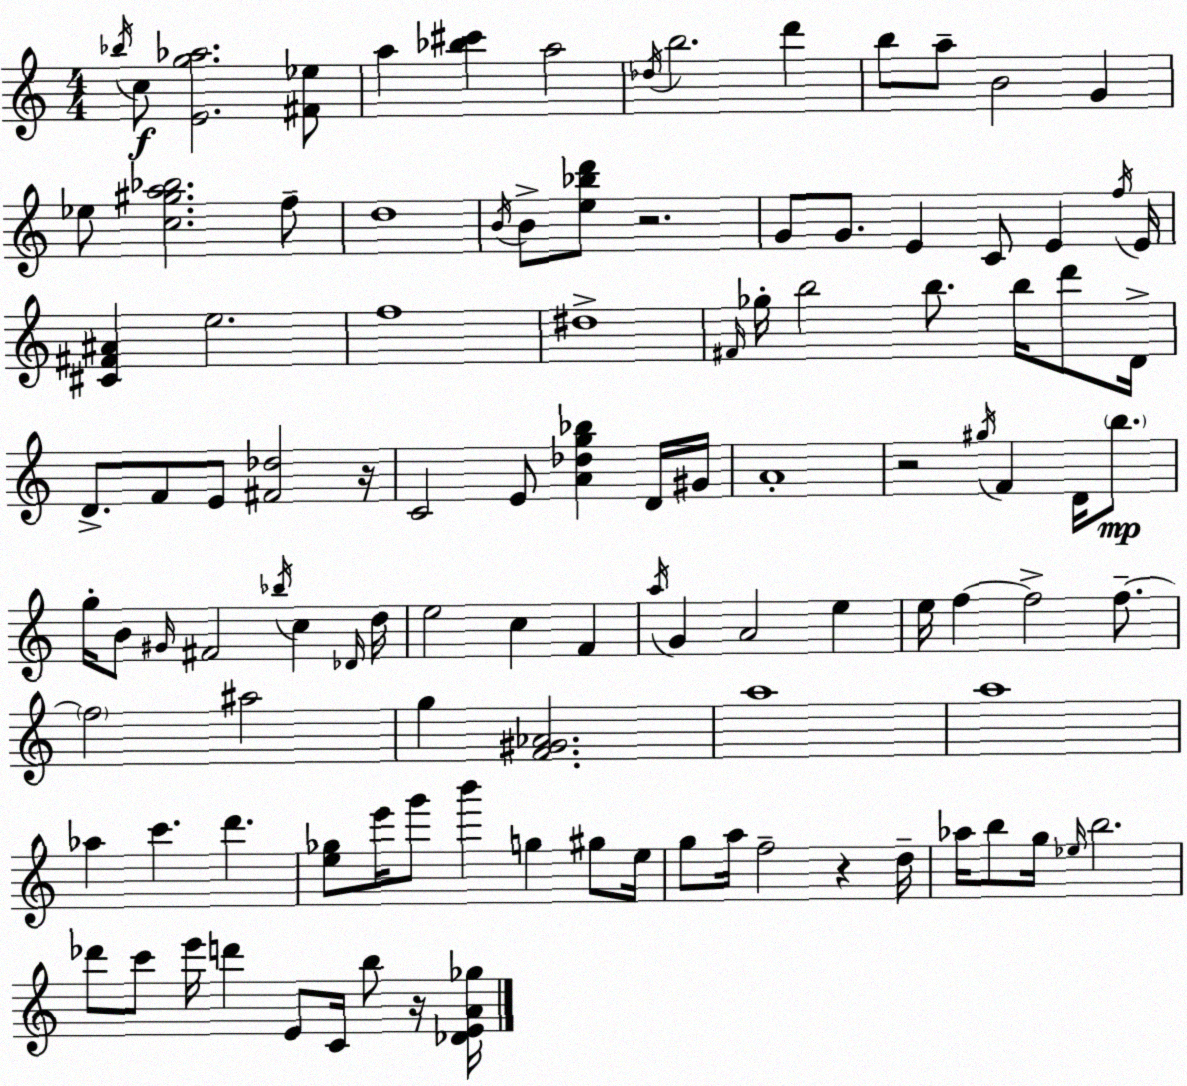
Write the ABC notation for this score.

X:1
T:
M:4/4
L:1/8
K:C
{/_b/2} !f!c [Eg_a]6 [^F_e] | a2 [_b^c']2 a4 | {/_d/2} b6 =d'2 | b !tenuto!a B4 G2 |
_e [c^ga_b]6 !tenuto!f | d8 | {/B/2} !accent!B [e_bd'] z6 | G G3/2 E2 C E2 {/f/2} E/2 |
[^C^F^A]2 e6 | f8 | !accent!^d8 | {^F/2} ._g/2 b4 b3/2 b/2 d' !accent!D/2 |
!accent!D3/2 F E [^F_d]4 z/2 | C4 E [A_dg_b]2 =D/2 ^G/2 | .A8 | z4 {/^g/2} F2 D/2 !mp!b3/2 |
.g/2 B {^G/2} ^F4 {/_b/2} c2 {_D/2} =d/2 | e4 c2 F2 | {/a/2} G2 A4 e2 | e/2 f2- !accent!f4 !tenuto!f3/2- |
f4 ^a4 | g2 [F^G_A]6 | a8 | a8 |
_a2 c'3 d'3 | [e_g] e'/2 =g' b'2 =g2 ^g e/2 | g a/2 !tenuto!f4 z2 !tenuto!d/2 | _a/2 b g/2 {_e/2} b6 |
_d' c' e'/2 =d'2 E C/2 b z/2 [_DEA_g]/2 |]